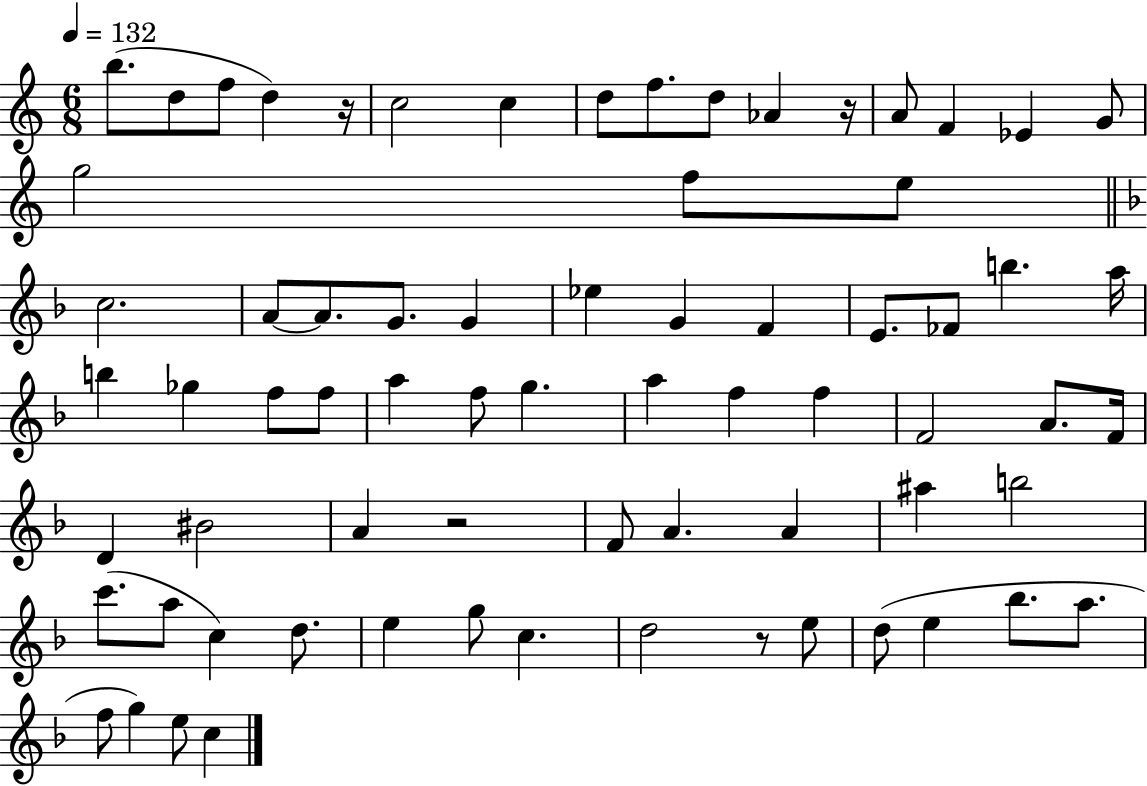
X:1
T:
M:6/8
L:1/8
Q:1/4=132
K:C
(b3/2 d f d2) z/2 | c4 c2 | d f3/2 d _A2 z/2 | A F2 _E2 G |
g4 f e ||
K:F
c6 | A- A3/2 G3/2 G2 | _e2 G2 F2 | E3/2 _F =b3 a/2 |
=b2 _g2 f f | a2 f g3 | a2 f2 f2 | F4 A3/2 F/2 |
D2 ^B4 | A2 z4 | F A3 A2 | ^a2 =b4 |
(c'3/2 a c2) d3/2 | e2 g c3 | d4 z e | (d e2 b3/2 a3/2 |
f g2) e c2 |]